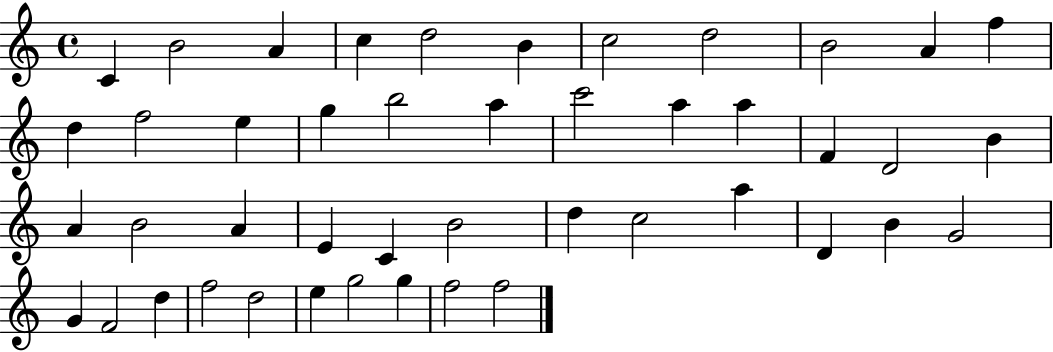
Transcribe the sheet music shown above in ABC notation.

X:1
T:
M:C
L:1/8
K:C
C2 B4 A2 | c2 d4 B2 | c4 d4 | B4 A2 f2 |
d2 f4 e2 | g2 b4 a2 | c'4 a2 a2 | F2 D4 B2 |
A2 B4 A2 | E2 C2 B4 | d2 c4 a2 | D2 B2 G4 |
G2 F4 d2 | f4 d4 | e2 g4 g2 | f4 f4 |]